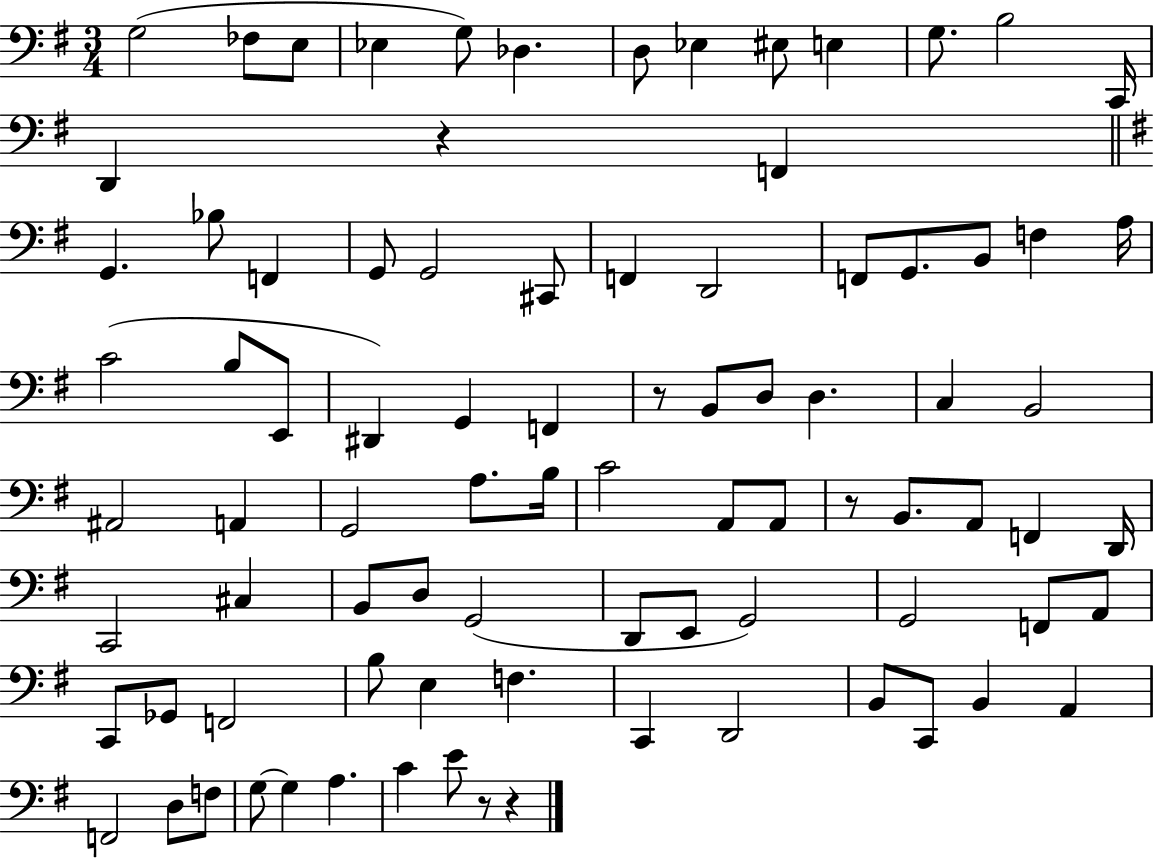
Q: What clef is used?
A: bass